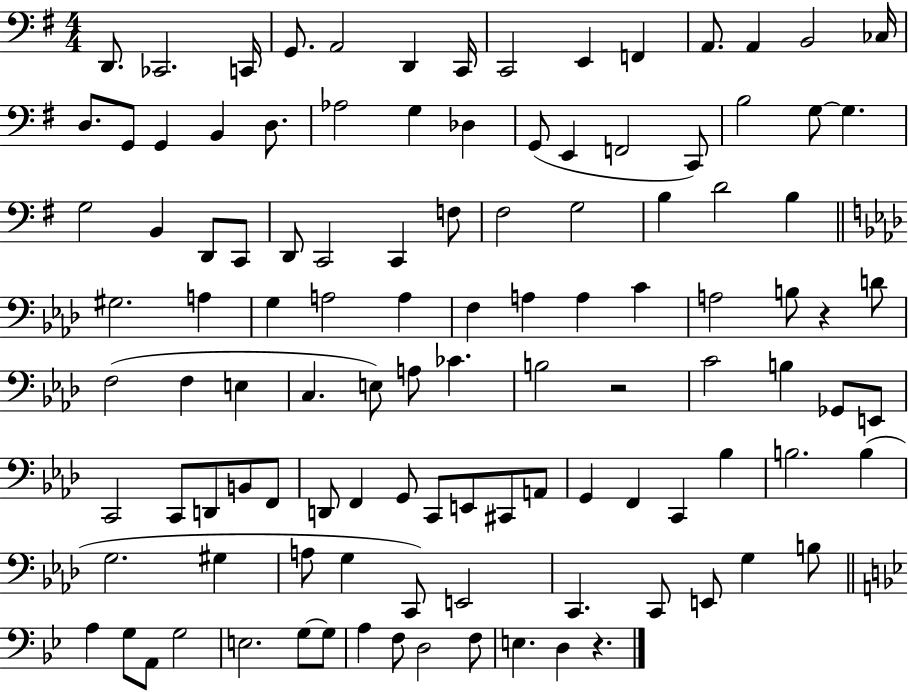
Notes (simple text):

D2/e. Cb2/h. C2/s G2/e. A2/h D2/q C2/s C2/h E2/q F2/q A2/e. A2/q B2/h Cb3/s D3/e. G2/e G2/q B2/q D3/e. Ab3/h G3/q Db3/q G2/e E2/q F2/h C2/e B3/h G3/e G3/q. G3/h B2/q D2/e C2/e D2/e C2/h C2/q F3/e F#3/h G3/h B3/q D4/h B3/q G#3/h. A3/q G3/q A3/h A3/q F3/q A3/q A3/q C4/q A3/h B3/e R/q D4/e F3/h F3/q E3/q C3/q. E3/e A3/e Cb4/q. B3/h R/h C4/h B3/q Gb2/e E2/e C2/h C2/e D2/e B2/e F2/e D2/e F2/q G2/e C2/e E2/e C#2/e A2/e G2/q F2/q C2/q Bb3/q B3/h. B3/q G3/h. G#3/q A3/e G3/q C2/e E2/h C2/q. C2/e E2/e G3/q B3/e A3/q G3/e A2/e G3/h E3/h. G3/e G3/e A3/q F3/e D3/h F3/e E3/q. D3/q R/q.